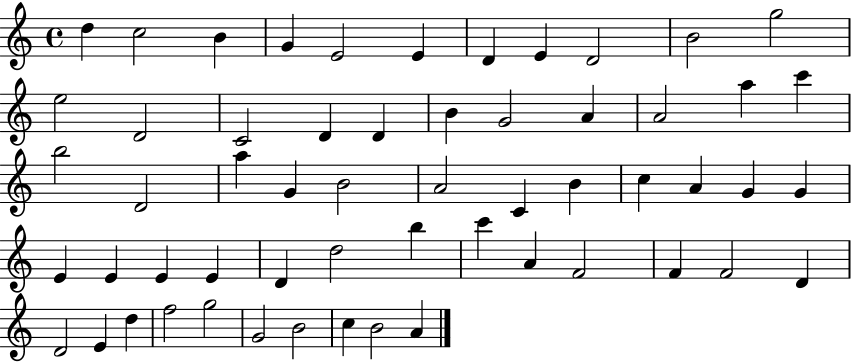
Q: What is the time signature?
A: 4/4